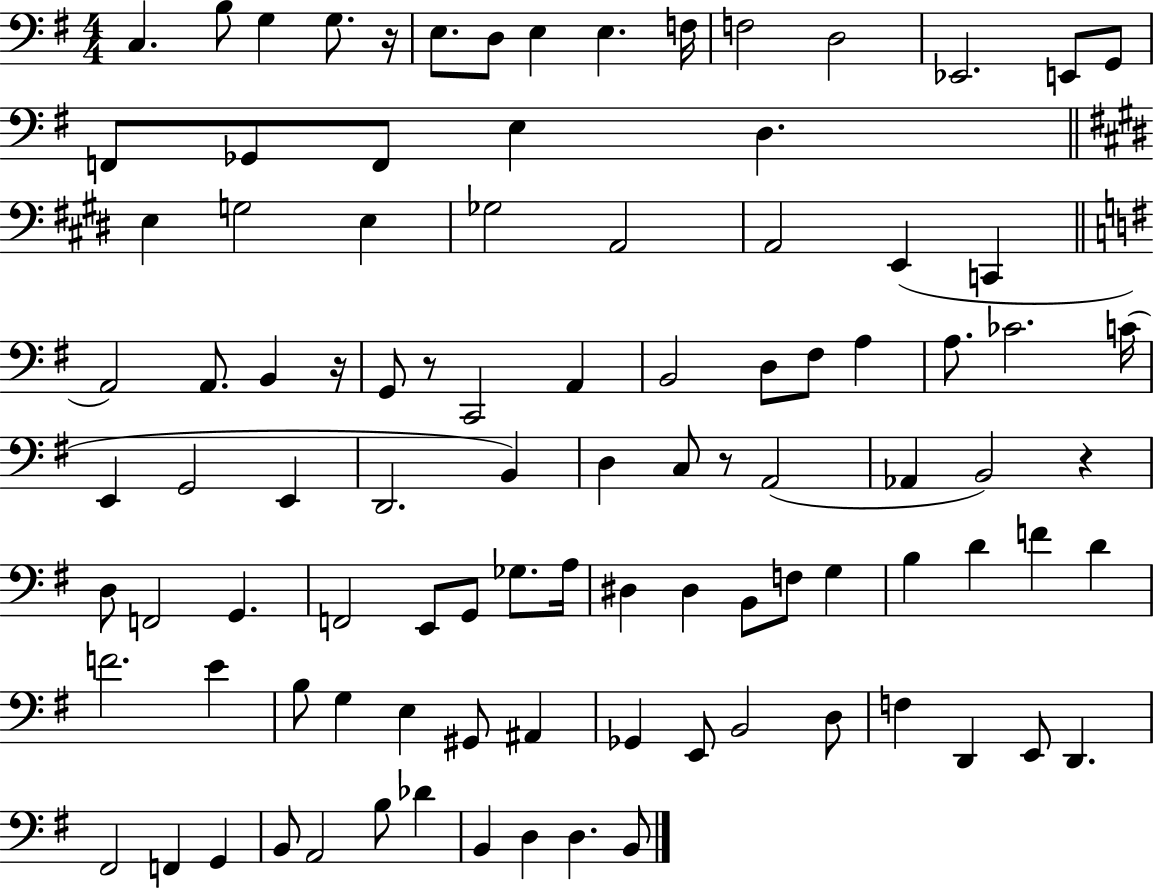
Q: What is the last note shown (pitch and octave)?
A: B2